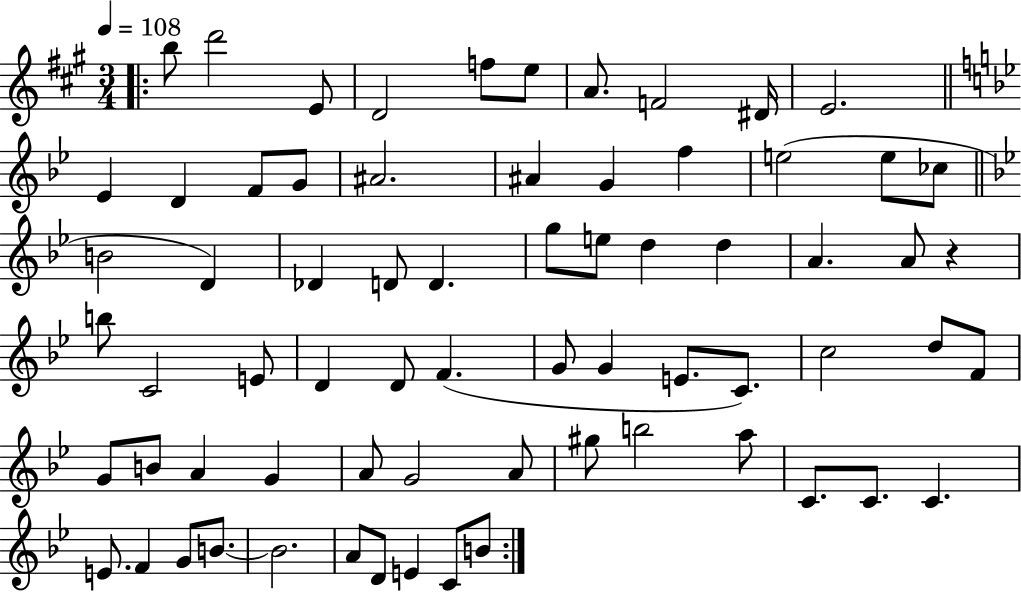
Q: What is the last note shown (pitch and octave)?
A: B4